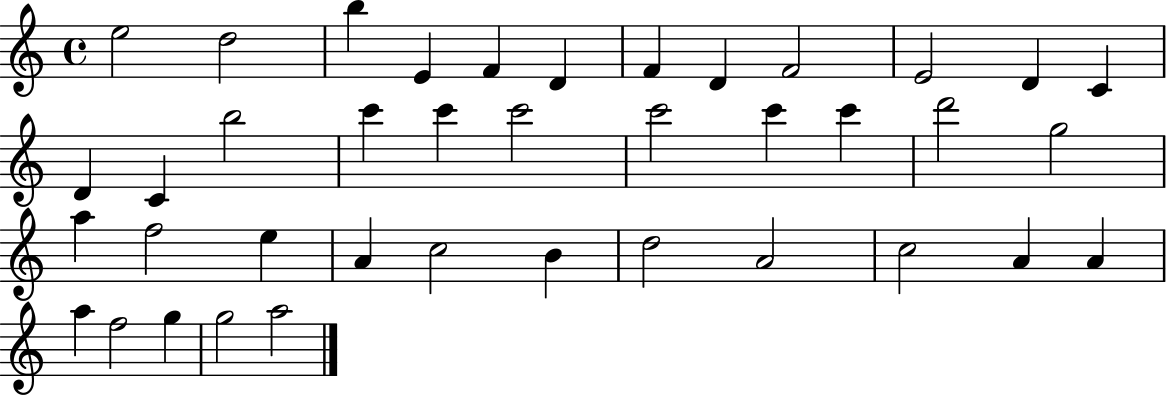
{
  \clef treble
  \time 4/4
  \defaultTimeSignature
  \key c \major
  e''2 d''2 | b''4 e'4 f'4 d'4 | f'4 d'4 f'2 | e'2 d'4 c'4 | \break d'4 c'4 b''2 | c'''4 c'''4 c'''2 | c'''2 c'''4 c'''4 | d'''2 g''2 | \break a''4 f''2 e''4 | a'4 c''2 b'4 | d''2 a'2 | c''2 a'4 a'4 | \break a''4 f''2 g''4 | g''2 a''2 | \bar "|."
}